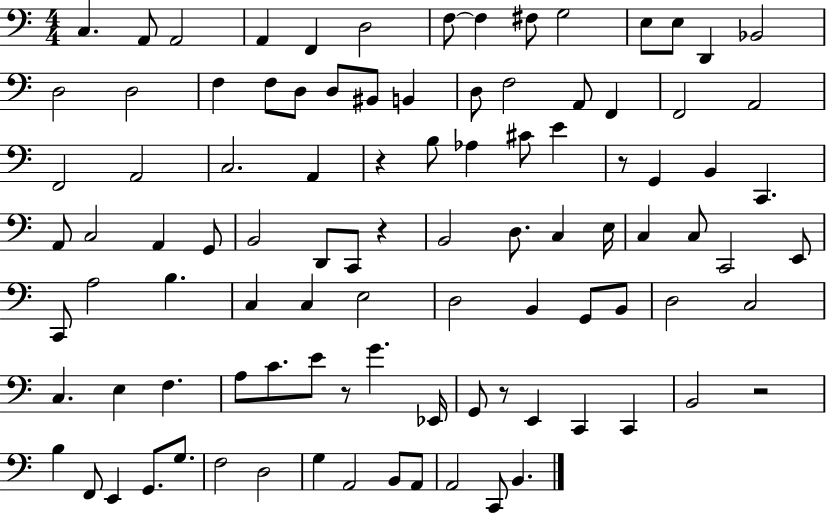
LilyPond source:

{
  \clef bass
  \numericTimeSignature
  \time 4/4
  \key c \major
  c4. a,8 a,2 | a,4 f,4 d2 | f8~ f4 fis8 g2 | e8 e8 d,4 bes,2 | \break d2 d2 | f4 f8 d8 d8 bis,8 b,4 | d8 f2 a,8 f,4 | f,2 a,2 | \break f,2 a,2 | c2. a,4 | r4 b8 aes4 cis'8 e'4 | r8 g,4 b,4 c,4. | \break a,8 c2 a,4 g,8 | b,2 d,8 c,8 r4 | b,2 d8. c4 e16 | c4 c8 c,2 e,8 | \break c,8 a2 b4. | c4 c4 e2 | d2 b,4 g,8 b,8 | d2 c2 | \break c4. e4 f4. | a8 c'8. e'8 r8 g'4. ees,16 | g,8 r8 e,4 c,4 c,4 | b,2 r2 | \break b4 f,8 e,4 g,8. g8. | f2 d2 | g4 a,2 b,8 a,8 | a,2 c,8 b,4. | \break \bar "|."
}